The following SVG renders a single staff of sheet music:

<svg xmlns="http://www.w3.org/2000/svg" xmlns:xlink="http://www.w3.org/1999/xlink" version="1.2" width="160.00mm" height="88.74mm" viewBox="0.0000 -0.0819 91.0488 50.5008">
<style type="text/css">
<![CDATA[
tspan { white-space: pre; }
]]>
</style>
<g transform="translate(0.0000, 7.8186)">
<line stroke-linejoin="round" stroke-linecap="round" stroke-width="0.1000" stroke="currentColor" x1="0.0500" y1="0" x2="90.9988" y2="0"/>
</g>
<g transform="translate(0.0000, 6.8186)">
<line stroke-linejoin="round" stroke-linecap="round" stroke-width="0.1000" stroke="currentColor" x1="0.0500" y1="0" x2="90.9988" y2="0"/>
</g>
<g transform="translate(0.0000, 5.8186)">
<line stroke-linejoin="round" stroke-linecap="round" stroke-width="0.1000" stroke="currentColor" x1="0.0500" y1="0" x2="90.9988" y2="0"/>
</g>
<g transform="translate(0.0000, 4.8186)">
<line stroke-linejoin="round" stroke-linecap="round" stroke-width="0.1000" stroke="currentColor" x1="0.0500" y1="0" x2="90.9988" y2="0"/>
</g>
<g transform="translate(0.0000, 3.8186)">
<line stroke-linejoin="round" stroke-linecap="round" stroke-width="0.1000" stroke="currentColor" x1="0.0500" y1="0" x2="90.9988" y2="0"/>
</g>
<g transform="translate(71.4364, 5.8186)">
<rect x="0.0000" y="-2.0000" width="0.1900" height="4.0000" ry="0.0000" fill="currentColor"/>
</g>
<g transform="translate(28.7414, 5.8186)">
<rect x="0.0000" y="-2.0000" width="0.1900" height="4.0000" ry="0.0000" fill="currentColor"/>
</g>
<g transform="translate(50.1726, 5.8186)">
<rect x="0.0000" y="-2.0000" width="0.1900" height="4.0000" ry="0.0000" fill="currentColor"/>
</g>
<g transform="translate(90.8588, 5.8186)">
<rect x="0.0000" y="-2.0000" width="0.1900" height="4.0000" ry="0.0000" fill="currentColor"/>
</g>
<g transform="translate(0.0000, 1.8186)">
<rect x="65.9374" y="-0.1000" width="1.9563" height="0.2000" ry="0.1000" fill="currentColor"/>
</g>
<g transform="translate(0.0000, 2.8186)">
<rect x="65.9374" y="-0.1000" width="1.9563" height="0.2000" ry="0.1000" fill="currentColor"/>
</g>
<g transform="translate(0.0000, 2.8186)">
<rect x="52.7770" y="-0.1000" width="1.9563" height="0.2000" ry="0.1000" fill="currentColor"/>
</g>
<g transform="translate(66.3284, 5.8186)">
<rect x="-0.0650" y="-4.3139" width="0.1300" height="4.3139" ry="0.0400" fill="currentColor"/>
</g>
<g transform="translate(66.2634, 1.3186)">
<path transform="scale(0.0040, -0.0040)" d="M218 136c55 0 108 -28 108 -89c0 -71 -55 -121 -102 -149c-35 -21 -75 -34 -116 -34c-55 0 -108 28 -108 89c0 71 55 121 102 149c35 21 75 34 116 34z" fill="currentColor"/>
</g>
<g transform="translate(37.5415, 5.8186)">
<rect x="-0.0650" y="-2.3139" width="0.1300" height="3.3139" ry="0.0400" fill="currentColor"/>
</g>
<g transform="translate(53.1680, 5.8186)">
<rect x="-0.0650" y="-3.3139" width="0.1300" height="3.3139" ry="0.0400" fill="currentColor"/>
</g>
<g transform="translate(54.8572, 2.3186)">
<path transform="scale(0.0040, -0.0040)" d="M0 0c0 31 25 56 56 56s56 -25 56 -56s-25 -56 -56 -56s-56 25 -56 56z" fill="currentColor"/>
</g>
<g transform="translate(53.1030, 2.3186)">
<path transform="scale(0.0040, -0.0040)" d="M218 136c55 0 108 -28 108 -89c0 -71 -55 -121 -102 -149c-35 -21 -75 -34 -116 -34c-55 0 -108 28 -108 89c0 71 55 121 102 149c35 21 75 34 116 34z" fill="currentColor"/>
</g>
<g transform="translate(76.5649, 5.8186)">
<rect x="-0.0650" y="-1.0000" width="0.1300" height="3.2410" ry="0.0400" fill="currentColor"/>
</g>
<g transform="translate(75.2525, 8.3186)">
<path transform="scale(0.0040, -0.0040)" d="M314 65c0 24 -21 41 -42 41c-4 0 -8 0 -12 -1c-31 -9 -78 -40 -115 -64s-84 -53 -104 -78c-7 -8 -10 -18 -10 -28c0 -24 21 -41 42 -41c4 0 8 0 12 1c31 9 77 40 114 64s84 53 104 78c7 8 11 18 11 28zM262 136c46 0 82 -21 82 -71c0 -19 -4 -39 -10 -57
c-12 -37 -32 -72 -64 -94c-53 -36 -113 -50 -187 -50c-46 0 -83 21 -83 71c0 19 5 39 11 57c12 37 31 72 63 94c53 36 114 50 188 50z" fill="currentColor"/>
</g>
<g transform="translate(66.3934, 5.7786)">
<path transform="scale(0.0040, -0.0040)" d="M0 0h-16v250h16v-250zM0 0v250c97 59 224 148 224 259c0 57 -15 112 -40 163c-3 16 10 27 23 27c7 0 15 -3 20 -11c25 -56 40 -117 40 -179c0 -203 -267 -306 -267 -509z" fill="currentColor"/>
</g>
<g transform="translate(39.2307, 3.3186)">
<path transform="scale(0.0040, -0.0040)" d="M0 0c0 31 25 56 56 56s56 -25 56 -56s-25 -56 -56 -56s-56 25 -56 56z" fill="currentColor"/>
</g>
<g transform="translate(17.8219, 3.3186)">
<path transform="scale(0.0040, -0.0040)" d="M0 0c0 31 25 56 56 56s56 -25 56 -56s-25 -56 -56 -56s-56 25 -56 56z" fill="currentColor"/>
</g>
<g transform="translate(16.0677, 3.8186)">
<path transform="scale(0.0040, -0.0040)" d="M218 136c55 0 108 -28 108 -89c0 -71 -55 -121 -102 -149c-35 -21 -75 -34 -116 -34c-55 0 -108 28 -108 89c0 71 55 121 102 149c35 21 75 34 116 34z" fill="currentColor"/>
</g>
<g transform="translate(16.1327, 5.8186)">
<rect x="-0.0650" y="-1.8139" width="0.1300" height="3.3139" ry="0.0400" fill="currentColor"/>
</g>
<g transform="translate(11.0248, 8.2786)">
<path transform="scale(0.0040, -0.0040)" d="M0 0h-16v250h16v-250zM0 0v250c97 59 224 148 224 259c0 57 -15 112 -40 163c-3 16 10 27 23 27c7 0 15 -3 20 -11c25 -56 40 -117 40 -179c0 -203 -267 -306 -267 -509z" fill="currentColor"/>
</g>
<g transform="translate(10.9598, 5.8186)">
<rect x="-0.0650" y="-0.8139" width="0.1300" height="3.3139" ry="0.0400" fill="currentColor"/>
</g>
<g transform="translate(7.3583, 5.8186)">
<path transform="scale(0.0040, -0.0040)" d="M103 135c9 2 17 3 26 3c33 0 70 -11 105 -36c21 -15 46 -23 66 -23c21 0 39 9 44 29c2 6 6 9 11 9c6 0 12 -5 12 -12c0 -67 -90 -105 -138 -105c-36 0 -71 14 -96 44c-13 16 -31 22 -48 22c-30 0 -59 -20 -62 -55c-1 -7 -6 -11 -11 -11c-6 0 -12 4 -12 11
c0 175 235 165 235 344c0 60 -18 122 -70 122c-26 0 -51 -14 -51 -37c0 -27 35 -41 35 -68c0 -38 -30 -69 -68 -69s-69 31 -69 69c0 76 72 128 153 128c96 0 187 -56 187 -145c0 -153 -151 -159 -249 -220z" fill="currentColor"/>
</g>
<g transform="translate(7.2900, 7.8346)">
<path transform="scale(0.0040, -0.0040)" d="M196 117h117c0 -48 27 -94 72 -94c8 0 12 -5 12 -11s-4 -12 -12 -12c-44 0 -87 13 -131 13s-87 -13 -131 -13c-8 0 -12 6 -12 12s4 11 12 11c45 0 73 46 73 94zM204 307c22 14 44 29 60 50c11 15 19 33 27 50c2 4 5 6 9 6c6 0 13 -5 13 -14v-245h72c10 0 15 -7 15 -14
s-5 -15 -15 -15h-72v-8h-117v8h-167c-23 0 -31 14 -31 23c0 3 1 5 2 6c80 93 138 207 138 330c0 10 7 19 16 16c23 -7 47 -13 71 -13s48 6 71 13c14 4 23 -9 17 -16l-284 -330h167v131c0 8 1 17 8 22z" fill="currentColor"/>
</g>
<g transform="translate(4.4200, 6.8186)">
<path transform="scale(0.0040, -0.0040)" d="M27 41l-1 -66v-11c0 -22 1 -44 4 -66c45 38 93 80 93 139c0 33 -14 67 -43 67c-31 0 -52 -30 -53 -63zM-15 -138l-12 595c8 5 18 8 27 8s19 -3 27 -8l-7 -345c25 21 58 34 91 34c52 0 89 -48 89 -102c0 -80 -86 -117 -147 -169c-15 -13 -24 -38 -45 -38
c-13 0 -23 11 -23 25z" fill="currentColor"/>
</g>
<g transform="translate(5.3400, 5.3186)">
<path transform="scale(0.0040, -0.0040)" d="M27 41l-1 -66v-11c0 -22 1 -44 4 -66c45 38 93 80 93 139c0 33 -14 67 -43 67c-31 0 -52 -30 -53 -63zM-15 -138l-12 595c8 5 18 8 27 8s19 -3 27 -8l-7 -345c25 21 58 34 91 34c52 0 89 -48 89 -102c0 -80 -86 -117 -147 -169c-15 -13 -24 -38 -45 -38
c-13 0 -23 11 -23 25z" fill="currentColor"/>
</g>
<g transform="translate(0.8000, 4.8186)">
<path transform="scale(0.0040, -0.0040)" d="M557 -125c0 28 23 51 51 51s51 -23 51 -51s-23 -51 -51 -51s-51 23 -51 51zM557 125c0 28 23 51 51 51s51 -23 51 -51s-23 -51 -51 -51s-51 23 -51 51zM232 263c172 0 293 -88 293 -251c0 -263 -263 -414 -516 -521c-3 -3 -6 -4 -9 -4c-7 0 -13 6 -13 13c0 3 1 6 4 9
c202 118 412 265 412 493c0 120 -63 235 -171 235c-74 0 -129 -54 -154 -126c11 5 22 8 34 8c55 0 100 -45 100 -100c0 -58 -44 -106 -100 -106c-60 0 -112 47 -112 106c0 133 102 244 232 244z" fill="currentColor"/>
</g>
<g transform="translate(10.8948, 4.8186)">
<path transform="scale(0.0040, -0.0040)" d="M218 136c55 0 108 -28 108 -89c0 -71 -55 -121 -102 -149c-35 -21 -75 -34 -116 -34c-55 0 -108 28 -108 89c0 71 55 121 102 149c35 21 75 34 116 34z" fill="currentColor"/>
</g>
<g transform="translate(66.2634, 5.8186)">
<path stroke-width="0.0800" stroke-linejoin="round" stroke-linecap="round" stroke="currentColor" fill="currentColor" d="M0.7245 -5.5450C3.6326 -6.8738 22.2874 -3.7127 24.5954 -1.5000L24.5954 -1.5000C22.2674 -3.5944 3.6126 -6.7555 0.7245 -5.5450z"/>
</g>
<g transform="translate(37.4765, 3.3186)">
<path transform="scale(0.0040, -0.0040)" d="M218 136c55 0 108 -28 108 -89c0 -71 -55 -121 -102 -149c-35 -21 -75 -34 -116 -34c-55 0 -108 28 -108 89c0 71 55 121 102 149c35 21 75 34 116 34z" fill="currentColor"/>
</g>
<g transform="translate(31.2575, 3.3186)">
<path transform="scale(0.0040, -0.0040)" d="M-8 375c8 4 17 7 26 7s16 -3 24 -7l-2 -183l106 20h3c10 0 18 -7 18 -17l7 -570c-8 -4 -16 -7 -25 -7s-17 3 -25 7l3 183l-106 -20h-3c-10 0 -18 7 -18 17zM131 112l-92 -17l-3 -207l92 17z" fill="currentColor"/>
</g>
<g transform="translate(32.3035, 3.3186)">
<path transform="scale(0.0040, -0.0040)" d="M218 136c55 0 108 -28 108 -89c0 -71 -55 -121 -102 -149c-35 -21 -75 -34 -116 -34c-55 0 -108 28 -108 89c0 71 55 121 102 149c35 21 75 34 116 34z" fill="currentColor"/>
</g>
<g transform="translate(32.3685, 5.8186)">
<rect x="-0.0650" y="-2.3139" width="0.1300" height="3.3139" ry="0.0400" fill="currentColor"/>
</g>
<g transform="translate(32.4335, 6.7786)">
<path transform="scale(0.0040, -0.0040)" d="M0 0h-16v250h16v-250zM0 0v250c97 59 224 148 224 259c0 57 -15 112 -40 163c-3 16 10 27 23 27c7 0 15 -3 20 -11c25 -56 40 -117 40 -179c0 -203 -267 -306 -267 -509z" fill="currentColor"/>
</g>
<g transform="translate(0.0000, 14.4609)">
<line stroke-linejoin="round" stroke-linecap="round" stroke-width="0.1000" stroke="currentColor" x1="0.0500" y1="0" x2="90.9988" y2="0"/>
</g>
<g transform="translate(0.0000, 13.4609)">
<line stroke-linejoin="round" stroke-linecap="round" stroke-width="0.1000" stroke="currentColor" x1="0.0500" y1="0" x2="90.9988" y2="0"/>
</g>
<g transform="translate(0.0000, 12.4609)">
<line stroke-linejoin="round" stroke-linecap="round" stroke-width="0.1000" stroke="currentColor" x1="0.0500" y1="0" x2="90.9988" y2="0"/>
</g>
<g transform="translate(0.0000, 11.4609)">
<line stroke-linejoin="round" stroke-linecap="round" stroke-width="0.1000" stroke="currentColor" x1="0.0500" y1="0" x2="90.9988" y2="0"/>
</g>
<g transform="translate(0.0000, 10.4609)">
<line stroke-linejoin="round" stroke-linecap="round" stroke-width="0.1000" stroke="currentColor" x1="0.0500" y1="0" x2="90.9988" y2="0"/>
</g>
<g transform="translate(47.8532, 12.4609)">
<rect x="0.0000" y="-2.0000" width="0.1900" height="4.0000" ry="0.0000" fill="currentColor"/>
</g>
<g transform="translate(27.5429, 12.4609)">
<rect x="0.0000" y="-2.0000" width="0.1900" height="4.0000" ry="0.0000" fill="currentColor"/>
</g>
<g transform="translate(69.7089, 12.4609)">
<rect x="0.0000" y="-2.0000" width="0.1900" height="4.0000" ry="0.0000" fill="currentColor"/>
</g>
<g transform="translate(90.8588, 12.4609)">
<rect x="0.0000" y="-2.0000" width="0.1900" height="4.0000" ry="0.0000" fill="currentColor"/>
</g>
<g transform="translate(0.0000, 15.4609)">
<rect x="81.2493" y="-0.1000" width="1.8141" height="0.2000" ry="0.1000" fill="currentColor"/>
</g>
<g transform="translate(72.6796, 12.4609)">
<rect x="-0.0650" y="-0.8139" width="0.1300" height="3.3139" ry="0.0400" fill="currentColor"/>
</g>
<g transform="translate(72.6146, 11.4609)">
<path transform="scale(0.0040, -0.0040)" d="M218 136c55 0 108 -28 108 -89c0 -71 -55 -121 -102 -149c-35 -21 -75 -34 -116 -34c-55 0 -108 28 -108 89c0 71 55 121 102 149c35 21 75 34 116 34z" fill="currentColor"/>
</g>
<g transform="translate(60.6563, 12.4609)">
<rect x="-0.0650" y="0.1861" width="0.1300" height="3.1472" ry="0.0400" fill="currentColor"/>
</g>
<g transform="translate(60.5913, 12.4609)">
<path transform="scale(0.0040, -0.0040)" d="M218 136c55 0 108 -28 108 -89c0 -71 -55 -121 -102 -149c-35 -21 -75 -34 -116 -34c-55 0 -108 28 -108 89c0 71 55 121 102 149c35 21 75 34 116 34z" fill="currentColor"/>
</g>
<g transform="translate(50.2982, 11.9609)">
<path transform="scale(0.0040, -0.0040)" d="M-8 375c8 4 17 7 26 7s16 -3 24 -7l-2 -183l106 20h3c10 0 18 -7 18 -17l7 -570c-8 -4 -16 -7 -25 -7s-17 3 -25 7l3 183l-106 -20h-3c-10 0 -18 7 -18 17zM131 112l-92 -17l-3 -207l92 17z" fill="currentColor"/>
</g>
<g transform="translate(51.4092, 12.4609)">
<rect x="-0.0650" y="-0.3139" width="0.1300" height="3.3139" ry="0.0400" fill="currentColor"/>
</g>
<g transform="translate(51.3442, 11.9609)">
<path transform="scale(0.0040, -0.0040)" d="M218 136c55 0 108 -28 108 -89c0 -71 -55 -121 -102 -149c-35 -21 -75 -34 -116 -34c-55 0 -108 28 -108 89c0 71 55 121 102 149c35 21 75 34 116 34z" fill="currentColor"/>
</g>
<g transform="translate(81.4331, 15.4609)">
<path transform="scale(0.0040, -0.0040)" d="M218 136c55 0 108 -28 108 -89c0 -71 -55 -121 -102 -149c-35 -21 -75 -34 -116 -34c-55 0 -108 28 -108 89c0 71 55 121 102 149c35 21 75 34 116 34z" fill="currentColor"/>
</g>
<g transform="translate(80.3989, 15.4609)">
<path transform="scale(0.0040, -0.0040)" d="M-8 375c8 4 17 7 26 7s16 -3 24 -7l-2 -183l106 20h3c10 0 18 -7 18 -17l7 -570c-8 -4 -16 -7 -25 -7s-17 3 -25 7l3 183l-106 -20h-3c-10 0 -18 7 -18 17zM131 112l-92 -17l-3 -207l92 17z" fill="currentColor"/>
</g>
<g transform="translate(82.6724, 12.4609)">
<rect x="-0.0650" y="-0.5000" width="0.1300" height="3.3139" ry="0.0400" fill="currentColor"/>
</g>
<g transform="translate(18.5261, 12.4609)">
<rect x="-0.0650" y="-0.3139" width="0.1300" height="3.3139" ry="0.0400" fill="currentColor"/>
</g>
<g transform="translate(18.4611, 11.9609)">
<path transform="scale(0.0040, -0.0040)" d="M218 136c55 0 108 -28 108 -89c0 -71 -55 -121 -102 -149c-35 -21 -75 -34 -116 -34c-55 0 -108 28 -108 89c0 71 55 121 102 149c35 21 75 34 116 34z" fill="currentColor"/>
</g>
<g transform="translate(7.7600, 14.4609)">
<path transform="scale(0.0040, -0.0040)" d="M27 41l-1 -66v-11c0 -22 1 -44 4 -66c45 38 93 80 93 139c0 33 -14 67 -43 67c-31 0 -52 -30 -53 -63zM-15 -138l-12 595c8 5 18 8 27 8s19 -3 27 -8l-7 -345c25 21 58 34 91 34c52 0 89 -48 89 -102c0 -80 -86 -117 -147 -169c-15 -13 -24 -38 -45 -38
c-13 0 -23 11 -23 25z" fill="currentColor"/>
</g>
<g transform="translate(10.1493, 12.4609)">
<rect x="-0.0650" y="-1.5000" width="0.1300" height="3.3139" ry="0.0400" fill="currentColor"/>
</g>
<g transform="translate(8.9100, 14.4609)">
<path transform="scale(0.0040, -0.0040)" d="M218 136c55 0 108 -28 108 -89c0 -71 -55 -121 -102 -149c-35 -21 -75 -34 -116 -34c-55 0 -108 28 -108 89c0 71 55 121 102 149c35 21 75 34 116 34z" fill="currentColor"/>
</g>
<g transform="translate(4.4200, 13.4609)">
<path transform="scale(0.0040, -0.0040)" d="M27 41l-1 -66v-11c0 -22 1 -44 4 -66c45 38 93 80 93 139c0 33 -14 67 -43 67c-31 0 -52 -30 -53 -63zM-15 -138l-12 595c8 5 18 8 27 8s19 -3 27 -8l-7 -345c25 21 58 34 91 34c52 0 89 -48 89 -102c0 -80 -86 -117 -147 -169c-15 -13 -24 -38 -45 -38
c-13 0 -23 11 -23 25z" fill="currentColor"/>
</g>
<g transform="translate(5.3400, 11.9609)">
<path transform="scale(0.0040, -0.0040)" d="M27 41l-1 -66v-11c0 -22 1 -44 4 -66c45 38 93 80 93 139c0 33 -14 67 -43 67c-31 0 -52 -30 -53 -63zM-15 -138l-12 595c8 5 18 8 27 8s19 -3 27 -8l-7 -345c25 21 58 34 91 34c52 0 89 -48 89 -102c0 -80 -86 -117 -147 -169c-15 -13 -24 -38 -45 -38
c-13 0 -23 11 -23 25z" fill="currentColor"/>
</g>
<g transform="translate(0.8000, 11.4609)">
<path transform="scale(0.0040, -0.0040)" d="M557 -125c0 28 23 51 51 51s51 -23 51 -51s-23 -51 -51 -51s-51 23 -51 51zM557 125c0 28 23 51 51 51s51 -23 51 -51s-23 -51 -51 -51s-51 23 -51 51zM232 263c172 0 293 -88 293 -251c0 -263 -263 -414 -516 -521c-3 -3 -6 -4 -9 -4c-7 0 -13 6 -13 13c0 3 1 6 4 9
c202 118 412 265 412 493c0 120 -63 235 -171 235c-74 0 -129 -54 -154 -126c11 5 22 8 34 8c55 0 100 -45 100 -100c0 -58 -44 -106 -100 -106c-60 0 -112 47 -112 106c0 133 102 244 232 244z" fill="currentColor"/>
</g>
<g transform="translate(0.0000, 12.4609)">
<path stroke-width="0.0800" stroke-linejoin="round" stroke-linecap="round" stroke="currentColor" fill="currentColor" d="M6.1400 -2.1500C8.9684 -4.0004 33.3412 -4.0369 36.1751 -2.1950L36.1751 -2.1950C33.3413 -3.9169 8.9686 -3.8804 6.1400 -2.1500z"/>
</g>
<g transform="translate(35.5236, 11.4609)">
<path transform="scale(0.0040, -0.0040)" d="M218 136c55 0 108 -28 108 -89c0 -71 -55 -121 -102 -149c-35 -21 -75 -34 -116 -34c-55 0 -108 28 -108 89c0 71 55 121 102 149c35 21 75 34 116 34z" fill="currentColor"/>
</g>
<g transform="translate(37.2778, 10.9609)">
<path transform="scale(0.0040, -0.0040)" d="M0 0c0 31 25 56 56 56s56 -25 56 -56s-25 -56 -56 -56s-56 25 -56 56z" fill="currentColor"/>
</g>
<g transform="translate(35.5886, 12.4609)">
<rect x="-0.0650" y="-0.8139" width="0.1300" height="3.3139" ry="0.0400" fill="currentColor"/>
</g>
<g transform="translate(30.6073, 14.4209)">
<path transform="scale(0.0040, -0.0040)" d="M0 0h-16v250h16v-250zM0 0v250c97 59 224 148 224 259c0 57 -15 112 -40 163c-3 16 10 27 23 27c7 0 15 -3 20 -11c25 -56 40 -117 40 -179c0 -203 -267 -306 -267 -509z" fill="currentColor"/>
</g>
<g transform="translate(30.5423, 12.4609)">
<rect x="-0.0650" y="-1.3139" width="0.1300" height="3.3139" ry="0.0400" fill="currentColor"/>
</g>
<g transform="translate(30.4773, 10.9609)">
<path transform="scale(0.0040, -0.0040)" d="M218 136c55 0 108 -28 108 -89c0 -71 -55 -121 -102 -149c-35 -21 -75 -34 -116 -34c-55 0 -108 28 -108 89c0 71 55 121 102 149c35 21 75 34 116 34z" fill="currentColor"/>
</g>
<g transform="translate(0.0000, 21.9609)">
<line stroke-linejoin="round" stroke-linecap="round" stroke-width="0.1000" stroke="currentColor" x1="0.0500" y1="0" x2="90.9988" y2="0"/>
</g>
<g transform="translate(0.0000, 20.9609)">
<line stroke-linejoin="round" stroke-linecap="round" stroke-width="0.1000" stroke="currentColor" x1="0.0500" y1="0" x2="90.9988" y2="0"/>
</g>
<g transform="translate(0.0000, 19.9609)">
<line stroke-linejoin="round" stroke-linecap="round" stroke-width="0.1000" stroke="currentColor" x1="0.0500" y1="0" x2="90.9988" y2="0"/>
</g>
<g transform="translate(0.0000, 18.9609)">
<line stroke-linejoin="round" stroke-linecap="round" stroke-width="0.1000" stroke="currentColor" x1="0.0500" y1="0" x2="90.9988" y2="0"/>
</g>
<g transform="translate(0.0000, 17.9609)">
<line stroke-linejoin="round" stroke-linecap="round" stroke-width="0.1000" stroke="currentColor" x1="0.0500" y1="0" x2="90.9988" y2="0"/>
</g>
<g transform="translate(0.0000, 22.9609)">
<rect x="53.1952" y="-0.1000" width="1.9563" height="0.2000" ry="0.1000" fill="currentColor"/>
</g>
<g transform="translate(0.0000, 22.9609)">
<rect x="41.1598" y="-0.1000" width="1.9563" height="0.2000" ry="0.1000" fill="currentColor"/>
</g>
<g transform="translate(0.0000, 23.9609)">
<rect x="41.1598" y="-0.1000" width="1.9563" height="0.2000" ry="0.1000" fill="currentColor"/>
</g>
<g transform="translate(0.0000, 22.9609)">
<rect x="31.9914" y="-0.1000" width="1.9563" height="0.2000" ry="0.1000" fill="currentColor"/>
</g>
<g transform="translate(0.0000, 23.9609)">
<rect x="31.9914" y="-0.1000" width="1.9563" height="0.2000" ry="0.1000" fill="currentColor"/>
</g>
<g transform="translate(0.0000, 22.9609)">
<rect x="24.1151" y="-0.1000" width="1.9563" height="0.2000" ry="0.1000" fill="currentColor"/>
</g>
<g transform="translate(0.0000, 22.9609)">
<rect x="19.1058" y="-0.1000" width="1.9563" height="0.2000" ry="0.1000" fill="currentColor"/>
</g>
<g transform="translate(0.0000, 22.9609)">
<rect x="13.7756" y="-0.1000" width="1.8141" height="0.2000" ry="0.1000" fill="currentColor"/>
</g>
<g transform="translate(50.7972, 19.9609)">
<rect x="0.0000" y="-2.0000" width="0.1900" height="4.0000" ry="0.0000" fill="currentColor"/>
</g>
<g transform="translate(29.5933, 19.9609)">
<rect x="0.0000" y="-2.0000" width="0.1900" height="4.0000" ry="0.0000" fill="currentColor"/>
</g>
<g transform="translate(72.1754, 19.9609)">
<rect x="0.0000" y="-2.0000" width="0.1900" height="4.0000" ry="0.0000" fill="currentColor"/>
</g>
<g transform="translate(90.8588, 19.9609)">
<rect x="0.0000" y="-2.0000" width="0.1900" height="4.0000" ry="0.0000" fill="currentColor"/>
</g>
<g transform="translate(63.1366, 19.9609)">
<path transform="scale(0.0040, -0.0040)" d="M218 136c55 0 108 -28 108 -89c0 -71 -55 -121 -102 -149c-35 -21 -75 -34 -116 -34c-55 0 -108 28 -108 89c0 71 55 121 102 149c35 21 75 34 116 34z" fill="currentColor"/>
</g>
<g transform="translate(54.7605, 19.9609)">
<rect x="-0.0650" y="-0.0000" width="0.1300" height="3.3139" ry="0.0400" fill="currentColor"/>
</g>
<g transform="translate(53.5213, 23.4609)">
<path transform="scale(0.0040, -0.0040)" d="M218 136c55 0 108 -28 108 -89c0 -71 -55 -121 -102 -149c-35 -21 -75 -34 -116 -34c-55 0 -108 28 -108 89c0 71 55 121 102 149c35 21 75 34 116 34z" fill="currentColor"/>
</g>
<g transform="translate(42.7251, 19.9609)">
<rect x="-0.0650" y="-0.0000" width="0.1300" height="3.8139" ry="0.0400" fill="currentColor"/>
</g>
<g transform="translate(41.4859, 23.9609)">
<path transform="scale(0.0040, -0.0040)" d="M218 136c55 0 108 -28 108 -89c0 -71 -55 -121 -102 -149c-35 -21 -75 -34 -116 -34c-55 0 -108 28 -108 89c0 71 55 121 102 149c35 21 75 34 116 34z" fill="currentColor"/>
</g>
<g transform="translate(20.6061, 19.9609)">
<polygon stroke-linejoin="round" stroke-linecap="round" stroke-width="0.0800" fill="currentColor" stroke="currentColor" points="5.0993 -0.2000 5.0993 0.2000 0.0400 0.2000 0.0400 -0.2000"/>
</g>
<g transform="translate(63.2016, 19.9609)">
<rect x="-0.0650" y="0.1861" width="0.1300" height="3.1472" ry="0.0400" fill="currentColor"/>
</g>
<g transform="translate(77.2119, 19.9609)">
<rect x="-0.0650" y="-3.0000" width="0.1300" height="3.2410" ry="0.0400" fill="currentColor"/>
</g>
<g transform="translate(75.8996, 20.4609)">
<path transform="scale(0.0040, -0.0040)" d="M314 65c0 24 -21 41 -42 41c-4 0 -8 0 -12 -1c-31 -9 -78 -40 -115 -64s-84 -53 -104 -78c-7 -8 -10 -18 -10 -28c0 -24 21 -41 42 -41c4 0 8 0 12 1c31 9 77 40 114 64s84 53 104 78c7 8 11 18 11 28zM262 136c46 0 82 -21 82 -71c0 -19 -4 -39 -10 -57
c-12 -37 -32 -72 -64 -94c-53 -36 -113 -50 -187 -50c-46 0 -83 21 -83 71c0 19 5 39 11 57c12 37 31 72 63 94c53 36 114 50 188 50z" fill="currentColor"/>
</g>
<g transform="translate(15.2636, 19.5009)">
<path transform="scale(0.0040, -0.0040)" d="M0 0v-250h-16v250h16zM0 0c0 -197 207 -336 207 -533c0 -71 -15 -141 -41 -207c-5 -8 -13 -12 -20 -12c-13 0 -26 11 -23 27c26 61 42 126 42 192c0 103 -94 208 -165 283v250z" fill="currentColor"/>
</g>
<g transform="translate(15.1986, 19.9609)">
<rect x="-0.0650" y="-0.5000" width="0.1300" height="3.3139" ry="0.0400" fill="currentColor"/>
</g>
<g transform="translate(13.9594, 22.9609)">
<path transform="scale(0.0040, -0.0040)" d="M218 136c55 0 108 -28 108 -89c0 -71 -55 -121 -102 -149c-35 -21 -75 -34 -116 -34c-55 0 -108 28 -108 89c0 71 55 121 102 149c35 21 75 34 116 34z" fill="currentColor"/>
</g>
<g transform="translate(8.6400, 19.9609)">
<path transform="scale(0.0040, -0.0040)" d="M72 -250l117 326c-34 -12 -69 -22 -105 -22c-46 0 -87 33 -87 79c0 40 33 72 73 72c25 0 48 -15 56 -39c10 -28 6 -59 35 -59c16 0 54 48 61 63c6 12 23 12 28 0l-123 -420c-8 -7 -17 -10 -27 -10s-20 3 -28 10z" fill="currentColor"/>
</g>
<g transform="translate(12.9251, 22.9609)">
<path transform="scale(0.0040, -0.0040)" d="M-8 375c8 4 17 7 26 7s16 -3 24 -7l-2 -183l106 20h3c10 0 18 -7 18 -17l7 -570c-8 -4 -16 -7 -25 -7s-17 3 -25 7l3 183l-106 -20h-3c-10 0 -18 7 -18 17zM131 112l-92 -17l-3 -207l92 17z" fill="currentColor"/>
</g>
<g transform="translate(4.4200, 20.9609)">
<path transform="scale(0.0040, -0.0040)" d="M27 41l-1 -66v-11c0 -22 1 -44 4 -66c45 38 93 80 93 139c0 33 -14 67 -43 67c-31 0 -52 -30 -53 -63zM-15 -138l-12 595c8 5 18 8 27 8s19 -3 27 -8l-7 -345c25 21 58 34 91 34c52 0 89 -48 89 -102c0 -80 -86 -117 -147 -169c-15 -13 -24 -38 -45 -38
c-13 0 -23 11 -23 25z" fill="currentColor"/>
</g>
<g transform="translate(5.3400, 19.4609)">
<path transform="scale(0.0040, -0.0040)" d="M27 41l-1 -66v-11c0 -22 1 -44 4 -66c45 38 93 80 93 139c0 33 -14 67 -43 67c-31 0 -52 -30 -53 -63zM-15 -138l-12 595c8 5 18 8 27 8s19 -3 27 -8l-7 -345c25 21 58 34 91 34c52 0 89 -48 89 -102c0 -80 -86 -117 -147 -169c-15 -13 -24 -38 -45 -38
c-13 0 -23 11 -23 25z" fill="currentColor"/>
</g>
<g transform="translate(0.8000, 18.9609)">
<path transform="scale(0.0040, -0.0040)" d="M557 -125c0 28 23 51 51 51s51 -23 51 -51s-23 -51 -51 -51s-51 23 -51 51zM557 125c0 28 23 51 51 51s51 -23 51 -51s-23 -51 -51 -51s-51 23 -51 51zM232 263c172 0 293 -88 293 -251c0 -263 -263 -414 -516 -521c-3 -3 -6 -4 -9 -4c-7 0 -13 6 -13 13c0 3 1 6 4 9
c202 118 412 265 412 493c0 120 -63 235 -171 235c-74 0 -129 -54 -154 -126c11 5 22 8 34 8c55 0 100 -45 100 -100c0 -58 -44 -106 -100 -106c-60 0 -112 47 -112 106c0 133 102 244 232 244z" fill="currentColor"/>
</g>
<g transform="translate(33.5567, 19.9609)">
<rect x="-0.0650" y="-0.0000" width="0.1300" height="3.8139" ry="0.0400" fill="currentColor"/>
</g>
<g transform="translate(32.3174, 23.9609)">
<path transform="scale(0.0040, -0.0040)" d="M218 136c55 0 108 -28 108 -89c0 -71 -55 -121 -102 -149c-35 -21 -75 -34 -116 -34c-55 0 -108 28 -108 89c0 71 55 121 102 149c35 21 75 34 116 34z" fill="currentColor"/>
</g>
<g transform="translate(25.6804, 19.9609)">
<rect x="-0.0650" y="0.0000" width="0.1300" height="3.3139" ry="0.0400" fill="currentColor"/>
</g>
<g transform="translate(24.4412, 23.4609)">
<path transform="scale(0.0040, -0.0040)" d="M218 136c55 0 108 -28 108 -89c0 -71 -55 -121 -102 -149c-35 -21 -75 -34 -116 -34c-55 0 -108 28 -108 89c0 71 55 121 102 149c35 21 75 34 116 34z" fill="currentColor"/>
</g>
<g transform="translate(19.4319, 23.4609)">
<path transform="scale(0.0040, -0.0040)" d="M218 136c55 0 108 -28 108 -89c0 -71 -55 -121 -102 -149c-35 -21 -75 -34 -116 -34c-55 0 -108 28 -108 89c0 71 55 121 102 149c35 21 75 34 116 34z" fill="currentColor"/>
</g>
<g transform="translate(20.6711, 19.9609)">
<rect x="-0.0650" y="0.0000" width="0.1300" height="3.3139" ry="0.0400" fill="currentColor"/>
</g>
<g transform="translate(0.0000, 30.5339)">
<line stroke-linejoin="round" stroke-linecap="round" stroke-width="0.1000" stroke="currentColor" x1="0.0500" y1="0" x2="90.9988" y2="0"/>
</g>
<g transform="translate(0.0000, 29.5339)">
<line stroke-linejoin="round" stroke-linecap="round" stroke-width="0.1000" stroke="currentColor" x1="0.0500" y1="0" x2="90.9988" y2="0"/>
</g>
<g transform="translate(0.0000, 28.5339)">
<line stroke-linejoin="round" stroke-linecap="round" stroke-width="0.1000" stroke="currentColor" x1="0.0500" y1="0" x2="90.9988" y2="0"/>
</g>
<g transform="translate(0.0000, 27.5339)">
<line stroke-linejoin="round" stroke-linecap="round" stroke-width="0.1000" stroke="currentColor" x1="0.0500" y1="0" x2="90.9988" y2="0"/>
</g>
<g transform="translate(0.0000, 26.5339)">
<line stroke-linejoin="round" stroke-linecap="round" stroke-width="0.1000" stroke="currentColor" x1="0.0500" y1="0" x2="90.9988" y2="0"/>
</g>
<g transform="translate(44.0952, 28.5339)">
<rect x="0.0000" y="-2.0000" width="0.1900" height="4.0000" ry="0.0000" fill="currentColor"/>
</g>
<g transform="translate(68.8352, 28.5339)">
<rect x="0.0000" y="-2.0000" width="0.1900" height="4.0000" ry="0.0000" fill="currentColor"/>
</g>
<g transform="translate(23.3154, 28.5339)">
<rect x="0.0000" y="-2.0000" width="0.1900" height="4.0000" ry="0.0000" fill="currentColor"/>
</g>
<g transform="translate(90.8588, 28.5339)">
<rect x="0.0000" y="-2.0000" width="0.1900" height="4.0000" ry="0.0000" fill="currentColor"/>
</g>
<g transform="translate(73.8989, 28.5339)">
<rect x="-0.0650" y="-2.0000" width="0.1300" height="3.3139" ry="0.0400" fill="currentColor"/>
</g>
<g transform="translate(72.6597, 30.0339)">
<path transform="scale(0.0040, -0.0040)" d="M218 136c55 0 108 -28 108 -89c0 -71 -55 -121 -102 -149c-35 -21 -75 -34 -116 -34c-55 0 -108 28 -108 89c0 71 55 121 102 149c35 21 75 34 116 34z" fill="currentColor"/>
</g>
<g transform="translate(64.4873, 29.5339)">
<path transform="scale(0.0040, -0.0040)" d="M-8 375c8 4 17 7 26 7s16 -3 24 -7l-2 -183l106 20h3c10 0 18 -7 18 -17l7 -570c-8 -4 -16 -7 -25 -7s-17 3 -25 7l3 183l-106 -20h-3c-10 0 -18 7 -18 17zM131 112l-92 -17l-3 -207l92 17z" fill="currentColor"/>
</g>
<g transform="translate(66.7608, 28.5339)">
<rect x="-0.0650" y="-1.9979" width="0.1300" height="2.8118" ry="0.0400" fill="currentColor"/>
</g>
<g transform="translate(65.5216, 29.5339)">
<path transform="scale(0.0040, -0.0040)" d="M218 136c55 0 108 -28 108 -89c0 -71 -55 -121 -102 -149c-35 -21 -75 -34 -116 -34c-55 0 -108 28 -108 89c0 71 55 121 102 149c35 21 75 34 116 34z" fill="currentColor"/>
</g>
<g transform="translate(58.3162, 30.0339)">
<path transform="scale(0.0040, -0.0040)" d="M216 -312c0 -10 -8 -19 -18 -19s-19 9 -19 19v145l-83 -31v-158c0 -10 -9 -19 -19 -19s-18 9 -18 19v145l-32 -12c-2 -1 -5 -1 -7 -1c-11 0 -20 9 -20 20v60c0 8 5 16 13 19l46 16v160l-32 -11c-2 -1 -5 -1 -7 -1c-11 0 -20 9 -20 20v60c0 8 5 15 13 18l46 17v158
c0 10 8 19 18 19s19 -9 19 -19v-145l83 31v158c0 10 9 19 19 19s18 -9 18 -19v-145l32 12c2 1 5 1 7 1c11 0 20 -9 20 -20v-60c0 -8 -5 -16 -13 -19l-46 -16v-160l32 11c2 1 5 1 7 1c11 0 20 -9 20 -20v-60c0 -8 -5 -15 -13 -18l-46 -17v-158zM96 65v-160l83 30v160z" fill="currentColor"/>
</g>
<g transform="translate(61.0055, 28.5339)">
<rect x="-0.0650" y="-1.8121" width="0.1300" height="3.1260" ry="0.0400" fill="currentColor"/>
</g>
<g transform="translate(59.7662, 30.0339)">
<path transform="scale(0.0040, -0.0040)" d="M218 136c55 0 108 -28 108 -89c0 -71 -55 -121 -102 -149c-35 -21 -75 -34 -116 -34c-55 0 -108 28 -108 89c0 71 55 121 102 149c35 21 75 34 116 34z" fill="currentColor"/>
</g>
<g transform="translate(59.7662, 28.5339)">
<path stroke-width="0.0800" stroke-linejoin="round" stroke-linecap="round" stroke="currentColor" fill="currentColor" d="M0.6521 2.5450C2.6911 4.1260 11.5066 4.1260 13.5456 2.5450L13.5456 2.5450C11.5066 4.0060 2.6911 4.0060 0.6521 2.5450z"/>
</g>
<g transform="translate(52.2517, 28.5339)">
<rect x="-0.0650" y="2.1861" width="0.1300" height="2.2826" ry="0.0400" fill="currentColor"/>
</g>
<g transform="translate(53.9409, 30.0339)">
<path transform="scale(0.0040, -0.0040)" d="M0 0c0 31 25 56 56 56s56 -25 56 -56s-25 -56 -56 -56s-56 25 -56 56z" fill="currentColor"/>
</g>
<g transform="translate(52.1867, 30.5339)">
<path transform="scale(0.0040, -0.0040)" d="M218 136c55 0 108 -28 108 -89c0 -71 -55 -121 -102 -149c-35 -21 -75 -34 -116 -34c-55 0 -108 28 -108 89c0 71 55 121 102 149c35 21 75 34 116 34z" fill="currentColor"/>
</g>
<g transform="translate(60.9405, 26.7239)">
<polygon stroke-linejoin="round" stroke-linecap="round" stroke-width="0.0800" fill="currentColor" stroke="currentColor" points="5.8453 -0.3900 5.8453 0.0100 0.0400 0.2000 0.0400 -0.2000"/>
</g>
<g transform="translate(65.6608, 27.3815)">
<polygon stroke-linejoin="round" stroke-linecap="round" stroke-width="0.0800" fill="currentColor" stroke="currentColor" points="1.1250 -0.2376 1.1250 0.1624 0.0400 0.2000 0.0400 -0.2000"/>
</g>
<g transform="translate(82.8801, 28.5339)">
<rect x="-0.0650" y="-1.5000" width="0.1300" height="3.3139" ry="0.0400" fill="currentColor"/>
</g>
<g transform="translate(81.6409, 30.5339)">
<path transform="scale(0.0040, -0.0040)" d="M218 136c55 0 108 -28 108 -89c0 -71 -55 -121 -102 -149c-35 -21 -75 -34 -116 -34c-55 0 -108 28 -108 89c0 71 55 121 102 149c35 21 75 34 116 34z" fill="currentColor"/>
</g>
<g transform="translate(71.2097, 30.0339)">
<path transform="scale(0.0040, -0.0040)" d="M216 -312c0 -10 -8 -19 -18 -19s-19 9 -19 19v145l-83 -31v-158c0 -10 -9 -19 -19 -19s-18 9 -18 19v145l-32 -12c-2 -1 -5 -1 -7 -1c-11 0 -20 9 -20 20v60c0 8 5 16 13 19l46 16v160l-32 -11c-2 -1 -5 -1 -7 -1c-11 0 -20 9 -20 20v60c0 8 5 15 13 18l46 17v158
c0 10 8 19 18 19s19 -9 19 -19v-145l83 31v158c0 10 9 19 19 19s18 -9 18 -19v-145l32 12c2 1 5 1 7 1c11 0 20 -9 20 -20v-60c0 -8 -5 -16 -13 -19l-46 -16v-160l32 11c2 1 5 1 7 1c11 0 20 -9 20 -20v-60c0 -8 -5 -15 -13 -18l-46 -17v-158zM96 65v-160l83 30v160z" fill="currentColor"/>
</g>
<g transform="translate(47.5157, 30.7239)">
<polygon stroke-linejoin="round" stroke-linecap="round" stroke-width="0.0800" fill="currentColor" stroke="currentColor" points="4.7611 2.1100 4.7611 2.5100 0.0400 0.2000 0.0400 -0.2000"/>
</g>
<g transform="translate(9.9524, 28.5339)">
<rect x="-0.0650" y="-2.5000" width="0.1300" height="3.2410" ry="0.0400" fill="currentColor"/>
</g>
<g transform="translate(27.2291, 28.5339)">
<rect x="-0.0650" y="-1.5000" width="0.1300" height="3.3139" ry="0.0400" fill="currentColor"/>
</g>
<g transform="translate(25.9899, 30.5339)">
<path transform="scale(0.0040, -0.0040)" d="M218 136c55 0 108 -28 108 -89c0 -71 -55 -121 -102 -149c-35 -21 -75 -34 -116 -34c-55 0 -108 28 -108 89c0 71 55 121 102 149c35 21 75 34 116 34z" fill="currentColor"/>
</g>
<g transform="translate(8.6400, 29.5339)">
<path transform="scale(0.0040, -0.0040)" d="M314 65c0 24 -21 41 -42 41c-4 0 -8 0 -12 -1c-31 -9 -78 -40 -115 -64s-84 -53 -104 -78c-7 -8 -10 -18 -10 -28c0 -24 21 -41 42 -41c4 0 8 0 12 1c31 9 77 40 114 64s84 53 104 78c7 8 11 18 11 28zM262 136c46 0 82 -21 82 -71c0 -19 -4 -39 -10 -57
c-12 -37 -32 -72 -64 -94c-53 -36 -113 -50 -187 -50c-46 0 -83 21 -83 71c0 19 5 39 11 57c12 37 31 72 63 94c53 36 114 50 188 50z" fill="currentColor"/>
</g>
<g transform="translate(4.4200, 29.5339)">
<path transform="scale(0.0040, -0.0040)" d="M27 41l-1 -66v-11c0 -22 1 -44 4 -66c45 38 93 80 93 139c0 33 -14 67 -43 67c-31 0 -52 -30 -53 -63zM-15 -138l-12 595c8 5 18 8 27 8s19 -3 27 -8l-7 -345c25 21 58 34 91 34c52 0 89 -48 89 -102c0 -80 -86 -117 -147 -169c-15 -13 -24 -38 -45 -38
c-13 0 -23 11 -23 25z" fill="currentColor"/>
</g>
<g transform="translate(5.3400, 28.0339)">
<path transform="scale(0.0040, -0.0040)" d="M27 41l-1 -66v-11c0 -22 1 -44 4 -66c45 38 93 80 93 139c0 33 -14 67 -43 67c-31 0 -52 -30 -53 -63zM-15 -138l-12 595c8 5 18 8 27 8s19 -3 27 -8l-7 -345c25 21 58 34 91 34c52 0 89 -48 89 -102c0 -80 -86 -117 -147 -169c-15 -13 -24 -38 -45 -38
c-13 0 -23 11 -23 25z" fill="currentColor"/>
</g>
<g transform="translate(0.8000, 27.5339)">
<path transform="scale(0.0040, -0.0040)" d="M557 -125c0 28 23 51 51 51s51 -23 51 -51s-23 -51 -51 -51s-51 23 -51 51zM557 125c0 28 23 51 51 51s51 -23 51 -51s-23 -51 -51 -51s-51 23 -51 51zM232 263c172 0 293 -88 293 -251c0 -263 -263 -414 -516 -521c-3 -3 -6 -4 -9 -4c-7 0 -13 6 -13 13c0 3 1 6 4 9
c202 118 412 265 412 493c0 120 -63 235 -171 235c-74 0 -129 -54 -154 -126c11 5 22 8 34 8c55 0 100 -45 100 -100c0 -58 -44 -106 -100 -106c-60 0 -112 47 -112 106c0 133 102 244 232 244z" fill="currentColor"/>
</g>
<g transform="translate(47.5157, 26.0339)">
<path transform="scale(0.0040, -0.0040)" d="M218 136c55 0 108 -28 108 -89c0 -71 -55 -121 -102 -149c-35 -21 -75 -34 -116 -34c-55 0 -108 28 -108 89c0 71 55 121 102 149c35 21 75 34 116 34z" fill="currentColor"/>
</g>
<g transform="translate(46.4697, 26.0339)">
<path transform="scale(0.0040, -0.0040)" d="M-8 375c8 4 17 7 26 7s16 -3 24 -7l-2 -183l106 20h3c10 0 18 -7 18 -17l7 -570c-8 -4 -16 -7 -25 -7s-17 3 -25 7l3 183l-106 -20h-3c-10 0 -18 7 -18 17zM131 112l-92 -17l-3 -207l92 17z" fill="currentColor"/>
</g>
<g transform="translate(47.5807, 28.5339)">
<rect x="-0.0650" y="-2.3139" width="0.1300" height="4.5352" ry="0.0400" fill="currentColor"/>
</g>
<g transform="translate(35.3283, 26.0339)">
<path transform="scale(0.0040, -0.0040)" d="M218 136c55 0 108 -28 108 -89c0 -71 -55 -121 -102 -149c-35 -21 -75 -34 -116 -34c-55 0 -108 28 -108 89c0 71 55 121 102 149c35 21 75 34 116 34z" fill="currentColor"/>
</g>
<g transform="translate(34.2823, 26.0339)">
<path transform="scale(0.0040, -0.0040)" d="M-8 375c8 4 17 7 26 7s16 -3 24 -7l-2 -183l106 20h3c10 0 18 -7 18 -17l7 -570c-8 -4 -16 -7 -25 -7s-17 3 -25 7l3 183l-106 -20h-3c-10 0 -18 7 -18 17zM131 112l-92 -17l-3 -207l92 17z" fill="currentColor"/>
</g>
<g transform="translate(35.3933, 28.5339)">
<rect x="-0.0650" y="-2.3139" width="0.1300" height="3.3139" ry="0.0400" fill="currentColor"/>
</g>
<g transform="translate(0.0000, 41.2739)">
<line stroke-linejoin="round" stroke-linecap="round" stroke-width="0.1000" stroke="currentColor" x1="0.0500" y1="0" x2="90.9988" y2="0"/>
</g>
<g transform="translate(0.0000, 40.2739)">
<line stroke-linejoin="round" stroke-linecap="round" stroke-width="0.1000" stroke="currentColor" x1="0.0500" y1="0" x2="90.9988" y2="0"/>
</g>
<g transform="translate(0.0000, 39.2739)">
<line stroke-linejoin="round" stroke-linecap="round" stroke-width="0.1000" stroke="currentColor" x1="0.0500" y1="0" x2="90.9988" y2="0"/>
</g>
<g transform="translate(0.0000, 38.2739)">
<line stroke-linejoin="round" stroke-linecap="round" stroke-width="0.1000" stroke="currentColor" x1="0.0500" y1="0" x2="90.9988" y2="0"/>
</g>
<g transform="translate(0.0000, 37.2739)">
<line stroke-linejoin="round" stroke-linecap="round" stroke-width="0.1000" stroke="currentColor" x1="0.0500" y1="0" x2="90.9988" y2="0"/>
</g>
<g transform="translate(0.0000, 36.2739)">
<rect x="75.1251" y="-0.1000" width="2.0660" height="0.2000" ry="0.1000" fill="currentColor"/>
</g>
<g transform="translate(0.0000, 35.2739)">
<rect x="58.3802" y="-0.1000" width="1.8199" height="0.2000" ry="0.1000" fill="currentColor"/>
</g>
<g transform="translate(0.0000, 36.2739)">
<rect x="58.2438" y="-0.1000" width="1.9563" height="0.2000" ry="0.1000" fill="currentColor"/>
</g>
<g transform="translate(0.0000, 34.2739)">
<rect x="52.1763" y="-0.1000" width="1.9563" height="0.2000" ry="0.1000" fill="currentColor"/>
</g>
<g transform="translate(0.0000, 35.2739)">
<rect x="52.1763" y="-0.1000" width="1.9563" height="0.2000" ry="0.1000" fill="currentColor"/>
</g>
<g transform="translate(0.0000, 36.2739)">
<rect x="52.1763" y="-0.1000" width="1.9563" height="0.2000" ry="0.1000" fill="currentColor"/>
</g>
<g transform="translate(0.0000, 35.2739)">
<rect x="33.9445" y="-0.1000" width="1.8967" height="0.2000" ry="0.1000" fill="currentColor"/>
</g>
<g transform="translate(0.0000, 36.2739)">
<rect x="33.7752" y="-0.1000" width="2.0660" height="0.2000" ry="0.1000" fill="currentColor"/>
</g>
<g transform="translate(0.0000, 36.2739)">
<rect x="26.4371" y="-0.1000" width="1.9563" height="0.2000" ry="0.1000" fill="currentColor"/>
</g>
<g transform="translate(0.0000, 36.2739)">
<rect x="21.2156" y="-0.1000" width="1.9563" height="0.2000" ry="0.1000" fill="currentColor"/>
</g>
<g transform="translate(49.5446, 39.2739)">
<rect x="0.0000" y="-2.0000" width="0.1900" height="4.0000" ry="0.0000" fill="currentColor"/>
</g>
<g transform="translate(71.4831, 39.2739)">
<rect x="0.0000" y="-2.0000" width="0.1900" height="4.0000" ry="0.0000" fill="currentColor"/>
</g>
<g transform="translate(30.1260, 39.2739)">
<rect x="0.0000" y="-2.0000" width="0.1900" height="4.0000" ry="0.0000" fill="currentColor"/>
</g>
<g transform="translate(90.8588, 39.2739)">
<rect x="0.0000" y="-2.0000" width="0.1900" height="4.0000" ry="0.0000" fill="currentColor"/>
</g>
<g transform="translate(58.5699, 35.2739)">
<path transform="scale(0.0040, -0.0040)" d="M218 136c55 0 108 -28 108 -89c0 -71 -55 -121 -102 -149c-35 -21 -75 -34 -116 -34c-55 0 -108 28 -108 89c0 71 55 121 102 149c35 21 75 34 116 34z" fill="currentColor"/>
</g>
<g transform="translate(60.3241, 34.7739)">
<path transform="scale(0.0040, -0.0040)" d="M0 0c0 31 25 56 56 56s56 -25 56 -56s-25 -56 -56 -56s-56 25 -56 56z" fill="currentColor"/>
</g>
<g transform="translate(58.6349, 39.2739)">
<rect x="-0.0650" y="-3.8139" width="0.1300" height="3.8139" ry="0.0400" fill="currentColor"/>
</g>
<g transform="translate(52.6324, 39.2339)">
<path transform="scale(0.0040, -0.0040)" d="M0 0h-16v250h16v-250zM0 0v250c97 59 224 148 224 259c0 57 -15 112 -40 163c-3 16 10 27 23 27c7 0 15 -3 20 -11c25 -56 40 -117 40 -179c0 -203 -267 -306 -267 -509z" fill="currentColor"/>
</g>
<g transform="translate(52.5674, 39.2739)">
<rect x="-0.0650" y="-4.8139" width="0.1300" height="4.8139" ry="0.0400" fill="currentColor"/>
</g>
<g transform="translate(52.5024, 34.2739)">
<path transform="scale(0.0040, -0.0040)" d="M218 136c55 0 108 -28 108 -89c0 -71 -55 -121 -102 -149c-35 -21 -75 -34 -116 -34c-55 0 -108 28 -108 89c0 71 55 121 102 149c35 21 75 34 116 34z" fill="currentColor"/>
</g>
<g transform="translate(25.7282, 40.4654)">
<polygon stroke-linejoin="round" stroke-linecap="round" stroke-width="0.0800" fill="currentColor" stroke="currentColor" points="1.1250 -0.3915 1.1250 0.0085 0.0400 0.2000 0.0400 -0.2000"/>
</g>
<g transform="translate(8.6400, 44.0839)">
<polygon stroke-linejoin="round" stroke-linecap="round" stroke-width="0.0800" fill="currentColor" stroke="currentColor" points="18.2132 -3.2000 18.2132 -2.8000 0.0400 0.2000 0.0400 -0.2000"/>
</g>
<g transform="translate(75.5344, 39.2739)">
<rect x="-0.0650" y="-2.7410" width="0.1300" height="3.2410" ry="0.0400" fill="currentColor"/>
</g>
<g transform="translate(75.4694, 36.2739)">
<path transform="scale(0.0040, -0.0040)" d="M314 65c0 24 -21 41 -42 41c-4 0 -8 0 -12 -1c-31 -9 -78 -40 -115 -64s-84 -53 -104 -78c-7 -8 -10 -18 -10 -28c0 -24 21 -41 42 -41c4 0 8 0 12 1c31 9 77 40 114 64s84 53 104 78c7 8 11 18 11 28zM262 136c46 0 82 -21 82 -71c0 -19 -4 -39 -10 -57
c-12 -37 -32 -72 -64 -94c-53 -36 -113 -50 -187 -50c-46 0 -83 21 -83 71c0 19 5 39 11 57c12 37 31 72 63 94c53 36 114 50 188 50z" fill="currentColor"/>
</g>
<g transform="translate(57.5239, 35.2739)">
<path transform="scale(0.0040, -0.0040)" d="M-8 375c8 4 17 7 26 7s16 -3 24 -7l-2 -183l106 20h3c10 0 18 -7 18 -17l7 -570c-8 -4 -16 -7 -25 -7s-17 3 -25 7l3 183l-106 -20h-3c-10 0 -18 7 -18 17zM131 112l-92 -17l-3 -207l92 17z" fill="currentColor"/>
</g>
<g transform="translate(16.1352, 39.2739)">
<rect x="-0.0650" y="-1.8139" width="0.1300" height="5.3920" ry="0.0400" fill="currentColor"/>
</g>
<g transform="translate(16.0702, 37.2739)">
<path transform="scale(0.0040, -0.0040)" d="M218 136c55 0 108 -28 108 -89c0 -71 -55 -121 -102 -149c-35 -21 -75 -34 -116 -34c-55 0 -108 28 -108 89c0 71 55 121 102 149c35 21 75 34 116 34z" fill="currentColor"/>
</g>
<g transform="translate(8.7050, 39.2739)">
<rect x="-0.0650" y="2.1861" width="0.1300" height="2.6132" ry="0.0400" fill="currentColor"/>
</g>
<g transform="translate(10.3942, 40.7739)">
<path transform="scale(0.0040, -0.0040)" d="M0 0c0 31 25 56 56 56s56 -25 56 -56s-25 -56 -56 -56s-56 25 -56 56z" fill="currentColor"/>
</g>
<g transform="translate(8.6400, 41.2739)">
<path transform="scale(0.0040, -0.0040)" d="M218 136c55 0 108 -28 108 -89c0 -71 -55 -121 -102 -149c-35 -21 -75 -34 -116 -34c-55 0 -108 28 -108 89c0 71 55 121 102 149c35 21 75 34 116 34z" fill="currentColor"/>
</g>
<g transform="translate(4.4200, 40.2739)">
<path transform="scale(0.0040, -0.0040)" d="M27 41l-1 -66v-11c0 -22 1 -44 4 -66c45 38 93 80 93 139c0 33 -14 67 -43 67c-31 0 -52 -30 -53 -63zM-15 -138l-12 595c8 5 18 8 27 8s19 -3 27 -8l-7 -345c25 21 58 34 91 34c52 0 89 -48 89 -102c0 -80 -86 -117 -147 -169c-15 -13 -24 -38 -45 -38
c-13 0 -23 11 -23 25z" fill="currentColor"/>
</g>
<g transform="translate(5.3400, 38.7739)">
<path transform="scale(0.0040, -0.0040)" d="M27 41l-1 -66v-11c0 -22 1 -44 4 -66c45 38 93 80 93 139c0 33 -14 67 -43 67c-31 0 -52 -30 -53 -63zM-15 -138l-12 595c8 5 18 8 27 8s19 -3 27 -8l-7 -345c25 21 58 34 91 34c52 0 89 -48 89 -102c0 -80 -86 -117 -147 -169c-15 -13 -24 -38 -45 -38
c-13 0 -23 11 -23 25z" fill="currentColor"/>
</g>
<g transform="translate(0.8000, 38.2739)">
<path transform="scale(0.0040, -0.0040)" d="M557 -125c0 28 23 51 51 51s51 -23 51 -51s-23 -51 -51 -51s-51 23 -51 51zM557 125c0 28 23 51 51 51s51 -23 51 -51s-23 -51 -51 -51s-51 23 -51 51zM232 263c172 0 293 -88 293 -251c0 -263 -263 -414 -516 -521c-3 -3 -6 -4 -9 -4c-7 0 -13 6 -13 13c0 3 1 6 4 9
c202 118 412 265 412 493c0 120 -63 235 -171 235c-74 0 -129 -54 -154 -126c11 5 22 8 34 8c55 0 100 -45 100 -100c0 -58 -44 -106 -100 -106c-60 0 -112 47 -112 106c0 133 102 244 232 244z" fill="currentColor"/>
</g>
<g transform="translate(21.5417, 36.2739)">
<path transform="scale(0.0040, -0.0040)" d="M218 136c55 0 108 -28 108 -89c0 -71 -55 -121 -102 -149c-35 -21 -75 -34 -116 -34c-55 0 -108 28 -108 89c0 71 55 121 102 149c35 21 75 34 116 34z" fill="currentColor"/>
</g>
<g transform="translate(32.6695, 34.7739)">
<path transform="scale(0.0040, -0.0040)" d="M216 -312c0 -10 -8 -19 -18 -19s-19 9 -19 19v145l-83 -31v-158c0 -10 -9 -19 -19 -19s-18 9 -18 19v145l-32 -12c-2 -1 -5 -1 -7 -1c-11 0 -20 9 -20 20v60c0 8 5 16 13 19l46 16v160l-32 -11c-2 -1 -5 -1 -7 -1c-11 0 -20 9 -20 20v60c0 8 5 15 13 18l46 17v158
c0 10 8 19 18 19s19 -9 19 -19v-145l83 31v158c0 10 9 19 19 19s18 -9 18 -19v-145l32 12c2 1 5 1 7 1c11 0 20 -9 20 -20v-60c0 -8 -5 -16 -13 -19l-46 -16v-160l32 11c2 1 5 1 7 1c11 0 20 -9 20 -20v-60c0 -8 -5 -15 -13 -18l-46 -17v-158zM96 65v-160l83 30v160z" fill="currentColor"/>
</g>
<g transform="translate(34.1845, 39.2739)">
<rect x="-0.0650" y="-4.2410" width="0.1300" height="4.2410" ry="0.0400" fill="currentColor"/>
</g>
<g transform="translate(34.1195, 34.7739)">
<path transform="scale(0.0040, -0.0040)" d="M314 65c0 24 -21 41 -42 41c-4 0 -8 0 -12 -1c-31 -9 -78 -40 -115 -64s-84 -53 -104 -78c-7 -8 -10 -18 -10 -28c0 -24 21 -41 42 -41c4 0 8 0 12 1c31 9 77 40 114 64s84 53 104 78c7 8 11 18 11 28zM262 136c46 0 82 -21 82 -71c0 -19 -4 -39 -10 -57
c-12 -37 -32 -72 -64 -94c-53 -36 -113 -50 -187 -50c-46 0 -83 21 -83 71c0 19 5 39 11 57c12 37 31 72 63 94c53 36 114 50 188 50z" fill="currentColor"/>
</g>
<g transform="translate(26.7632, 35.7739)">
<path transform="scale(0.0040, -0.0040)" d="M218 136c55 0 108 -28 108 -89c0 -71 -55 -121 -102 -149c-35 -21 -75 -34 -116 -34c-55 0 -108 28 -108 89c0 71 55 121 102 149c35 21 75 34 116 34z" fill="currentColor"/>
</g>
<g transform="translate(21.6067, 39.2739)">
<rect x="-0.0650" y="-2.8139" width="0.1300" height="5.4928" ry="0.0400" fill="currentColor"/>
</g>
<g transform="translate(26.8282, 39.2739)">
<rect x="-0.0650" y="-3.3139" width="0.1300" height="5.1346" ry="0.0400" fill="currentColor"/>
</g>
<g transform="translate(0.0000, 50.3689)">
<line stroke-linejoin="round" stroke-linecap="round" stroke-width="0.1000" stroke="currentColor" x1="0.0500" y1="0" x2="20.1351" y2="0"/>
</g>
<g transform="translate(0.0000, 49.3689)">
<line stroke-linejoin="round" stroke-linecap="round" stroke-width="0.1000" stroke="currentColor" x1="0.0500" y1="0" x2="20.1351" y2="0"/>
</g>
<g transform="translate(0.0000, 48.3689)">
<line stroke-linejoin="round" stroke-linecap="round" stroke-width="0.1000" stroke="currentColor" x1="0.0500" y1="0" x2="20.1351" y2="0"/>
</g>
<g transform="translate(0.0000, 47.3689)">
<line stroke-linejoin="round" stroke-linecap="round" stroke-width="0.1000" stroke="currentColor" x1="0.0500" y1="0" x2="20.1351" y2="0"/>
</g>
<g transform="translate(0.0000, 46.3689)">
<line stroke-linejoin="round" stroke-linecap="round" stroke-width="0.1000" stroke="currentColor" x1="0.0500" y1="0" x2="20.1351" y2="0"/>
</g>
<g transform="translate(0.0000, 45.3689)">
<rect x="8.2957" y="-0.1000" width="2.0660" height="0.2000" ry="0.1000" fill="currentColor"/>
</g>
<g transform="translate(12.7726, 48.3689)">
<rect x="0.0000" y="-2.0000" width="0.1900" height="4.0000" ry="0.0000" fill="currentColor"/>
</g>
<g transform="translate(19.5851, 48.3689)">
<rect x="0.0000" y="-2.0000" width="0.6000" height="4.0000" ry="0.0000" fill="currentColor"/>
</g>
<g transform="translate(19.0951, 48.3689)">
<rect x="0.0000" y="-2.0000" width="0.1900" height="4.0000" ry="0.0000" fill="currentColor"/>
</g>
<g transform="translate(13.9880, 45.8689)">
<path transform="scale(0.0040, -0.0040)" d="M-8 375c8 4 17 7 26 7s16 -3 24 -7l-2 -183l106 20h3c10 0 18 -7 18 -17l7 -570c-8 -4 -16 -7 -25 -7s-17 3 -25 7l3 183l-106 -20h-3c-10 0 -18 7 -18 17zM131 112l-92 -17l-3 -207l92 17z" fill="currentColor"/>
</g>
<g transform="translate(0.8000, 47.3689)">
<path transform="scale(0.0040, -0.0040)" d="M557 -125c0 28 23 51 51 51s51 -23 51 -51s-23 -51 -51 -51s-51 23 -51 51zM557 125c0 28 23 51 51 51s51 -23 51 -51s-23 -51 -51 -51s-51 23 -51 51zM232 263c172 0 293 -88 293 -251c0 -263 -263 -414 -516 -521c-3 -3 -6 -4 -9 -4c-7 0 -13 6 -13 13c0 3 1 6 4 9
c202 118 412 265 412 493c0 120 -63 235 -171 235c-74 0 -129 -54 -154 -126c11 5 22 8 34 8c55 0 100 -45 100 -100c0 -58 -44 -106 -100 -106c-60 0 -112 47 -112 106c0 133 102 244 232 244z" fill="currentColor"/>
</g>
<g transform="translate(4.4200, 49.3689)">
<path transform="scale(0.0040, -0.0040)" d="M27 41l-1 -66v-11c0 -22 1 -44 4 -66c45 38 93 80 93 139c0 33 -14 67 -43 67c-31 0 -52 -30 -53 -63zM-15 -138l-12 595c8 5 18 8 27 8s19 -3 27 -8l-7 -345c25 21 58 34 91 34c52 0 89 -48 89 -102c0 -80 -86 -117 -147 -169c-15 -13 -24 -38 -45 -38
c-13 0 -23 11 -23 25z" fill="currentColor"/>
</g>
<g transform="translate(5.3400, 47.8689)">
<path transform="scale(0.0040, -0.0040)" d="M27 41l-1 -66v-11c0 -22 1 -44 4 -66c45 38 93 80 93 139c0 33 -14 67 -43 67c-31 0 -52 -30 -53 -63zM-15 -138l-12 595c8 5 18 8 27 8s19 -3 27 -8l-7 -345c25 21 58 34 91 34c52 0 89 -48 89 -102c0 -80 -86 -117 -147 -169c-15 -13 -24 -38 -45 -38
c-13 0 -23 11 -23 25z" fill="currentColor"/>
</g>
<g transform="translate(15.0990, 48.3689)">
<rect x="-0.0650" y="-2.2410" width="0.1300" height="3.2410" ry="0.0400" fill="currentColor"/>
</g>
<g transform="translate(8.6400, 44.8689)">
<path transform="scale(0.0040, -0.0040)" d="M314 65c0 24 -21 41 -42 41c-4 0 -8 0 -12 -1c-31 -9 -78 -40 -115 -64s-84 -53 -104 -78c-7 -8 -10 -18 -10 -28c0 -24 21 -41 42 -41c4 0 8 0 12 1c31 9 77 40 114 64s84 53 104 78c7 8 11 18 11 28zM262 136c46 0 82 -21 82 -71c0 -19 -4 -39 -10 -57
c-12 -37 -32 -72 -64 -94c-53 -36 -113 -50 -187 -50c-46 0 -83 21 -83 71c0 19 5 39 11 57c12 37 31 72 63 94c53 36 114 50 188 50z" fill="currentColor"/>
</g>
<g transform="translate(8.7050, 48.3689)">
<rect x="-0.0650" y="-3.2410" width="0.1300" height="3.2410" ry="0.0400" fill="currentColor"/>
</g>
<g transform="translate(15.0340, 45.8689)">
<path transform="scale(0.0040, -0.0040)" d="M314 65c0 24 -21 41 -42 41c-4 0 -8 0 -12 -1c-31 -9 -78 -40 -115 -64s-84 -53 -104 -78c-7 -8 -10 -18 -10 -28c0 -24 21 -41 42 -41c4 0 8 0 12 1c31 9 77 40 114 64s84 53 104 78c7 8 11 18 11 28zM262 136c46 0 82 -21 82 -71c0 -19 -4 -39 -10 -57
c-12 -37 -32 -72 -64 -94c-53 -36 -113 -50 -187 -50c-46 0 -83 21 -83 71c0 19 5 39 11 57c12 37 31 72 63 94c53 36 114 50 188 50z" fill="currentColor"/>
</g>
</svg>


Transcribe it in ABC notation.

X:1
T:
M:2/4
L:1/8
K:Bb clef=bass
F, A,3 | =B, =B,3 | D3 (F | F,,4 |
_G,,2 E,2 | G, F,3) | =E,2 D,2 | F,2 =E,,2 |
z =E,, D,, D,, | C,,2 C,,2 | D,,2 D,2 | C,4 |
B,,4 | G,,2 =B,2 | =B, G,,3/2 (^A,, =B,,/2 | ^A,,2) G,,2 |
G,,3/2 A, C D/2 | ^F4 | G =E3 | C4 |
D4 | =B,4 |]